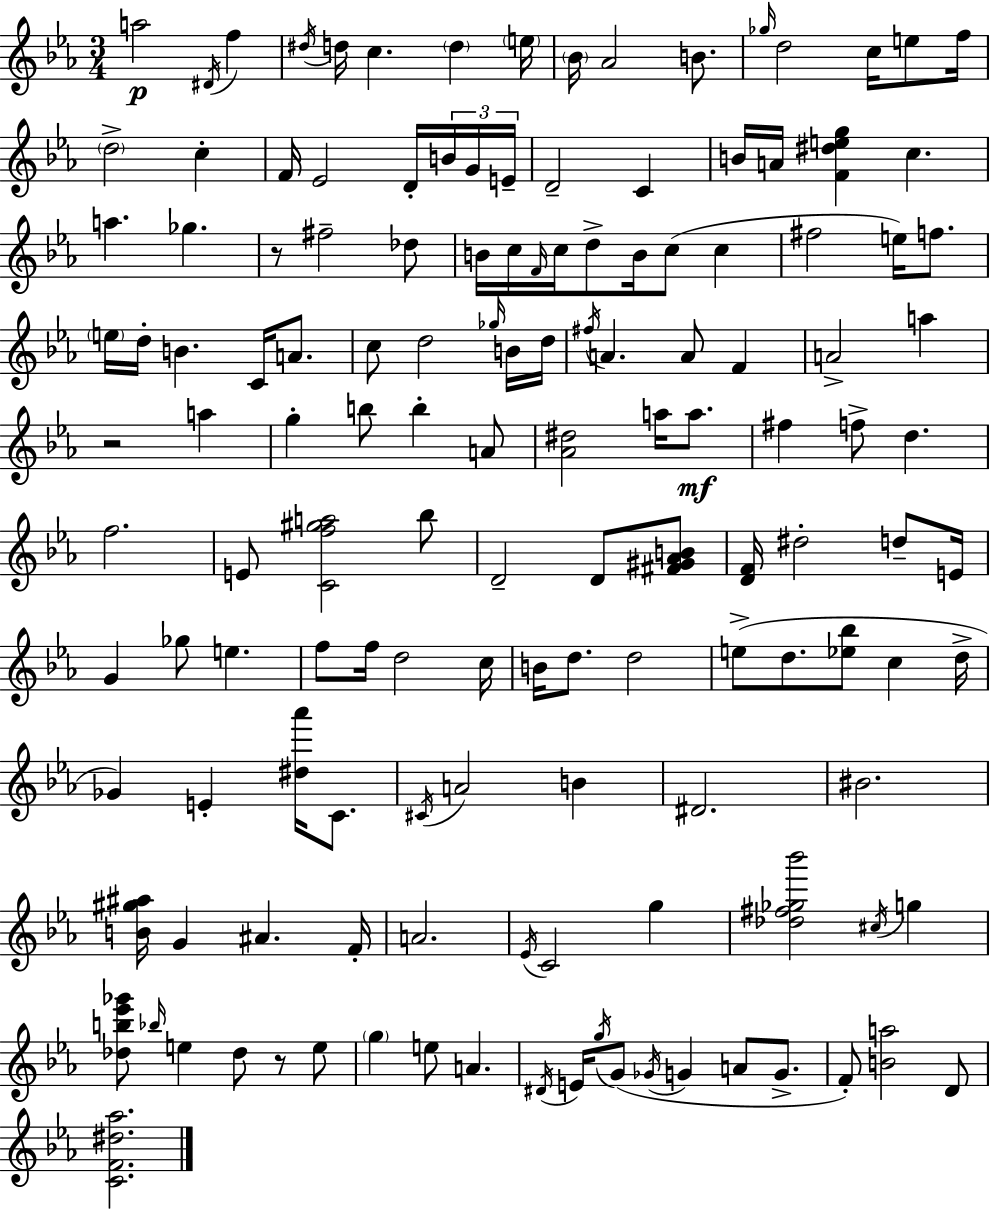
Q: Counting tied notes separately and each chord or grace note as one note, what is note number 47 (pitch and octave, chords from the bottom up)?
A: D5